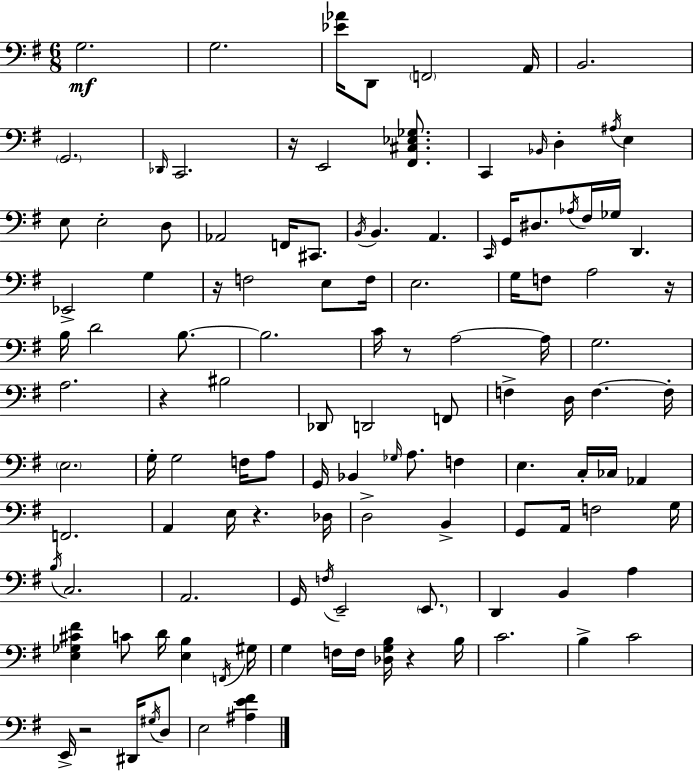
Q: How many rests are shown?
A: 8